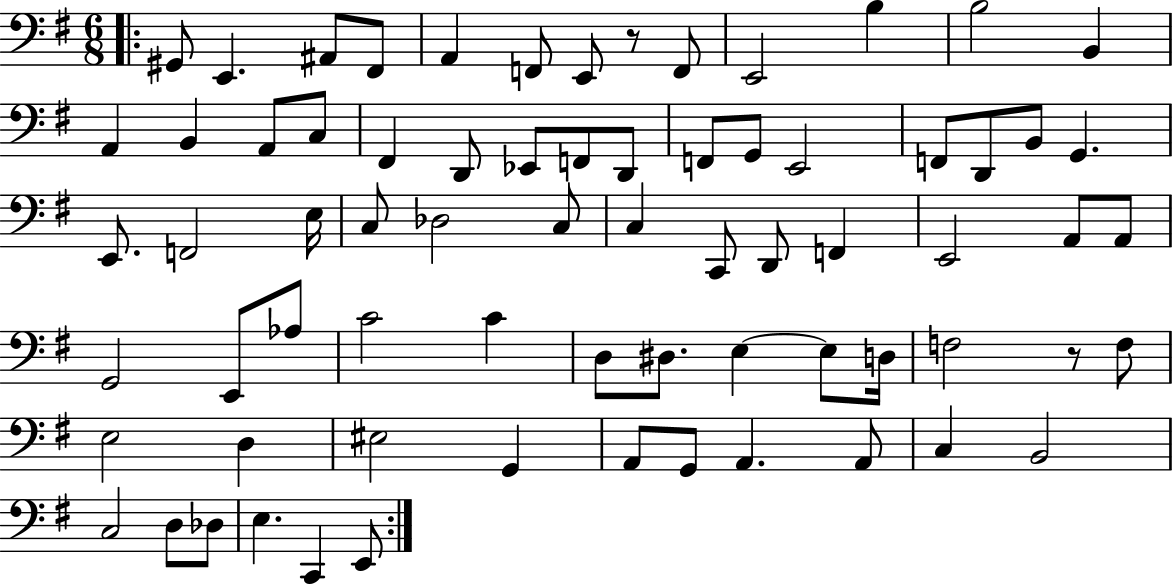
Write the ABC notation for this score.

X:1
T:
M:6/8
L:1/8
K:G clef=bass
|: ^G,, E,,3 ^A,, F,, | A,,2 =F,, E,, z =F,, | E,,4 B,2 | B,4 B,,2 |
A,,2 B,,2 A,, C, | F,,2 D,, _E,, =F,, D,, | =F,, G,, E,,4 | =F,, D,, B,, G,,3 |
E,,3/2 =F,,4 E,/2 | C, _D,4 C, | C,2 C,, D,, =F,,2 | E,,4 A,, A,, |
G,,4 E,, _A, | C4 C2 | D, ^D,3/2 E,2- E, =D,/2 | =F,4 z =F, |
E,4 D,2 | ^E,4 G,,2 | A,, G,, A,,3 A,, | C,2 B,,4 |
C,4 D, _D, | E,3 C,,2 E,, :|